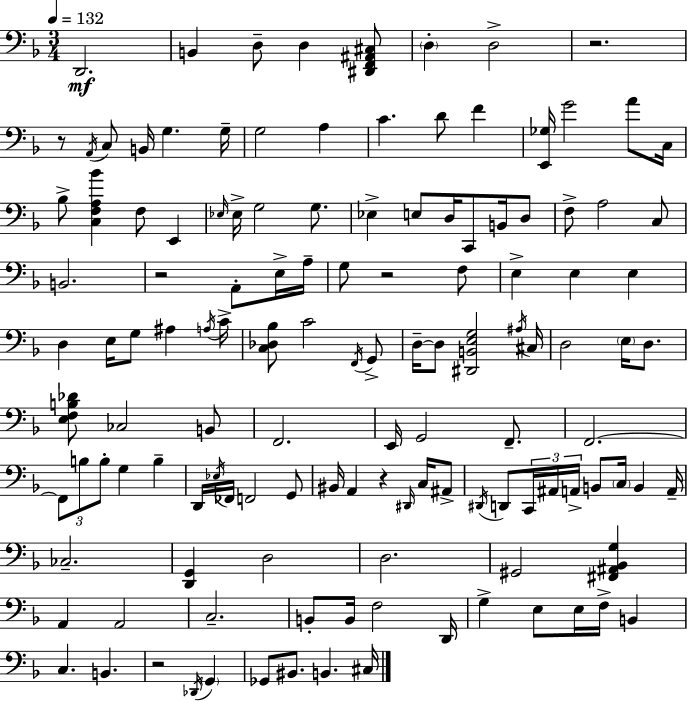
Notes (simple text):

D2/h. B2/q D3/e D3/q [D#2,F2,A#2,C#3]/e D3/q D3/h R/h. R/e {A2/s} C3/e B2/s G3/q. G3/s G3/h A3/q C4/q. D4/e F4/q [E2,Gb3]/s G4/h A4/e C3/s Bb3/e [C3,F3,A3,Bb4]/q F3/e E2/q {Eb3/s} Eb3/s G3/h G3/e. Eb3/q E3/e D3/s C2/e B2/s D3/e F3/e A3/h C3/e B2/h. R/h A2/e E3/s A3/s G3/e R/h F3/e E3/q E3/q E3/q D3/q E3/s G3/e A#3/q {A3/s} C4/s [C3,Db3,Bb3]/e C4/h {F2/s} G2/e D3/s D3/e [D#2,B2,E3,G3]/h {A#3/s} C#3/s D3/h E3/s D3/e. [E3,F3,B3,Db4]/e Cb3/h B2/e F2/h. E2/s G2/h F2/e. F2/h. 3(F2/e B3/e B3/e) G3/q B3/q D2/s {Eb3/s} Fb2/s F2/h G2/e B#2/s A2/q R/q {D#2/s} C3/s A#2/e {D#2/s} D2/e 3(C2/s A#2/s A2/s) B2/e C3/s B2/q A2/s Cb3/h. [D2,G2]/q D3/h D3/h. G#2/h [F#2,A#2,Bb2,G3]/q A2/q A2/h C3/h. B2/e B2/s F3/h D2/s G3/q E3/e E3/s F3/s B2/q C3/q. B2/q. R/h {Db2/s} G2/q Gb2/e B#2/e. B2/q. C#3/s